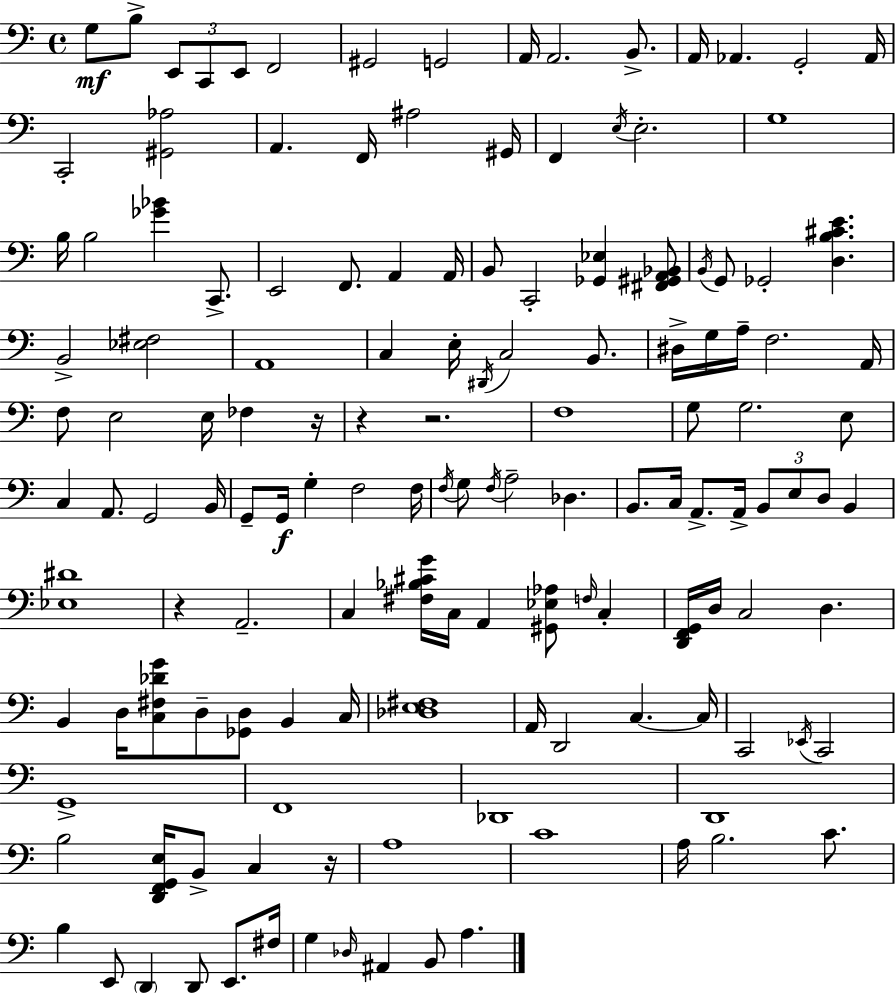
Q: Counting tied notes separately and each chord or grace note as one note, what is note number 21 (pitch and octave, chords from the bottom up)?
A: G#2